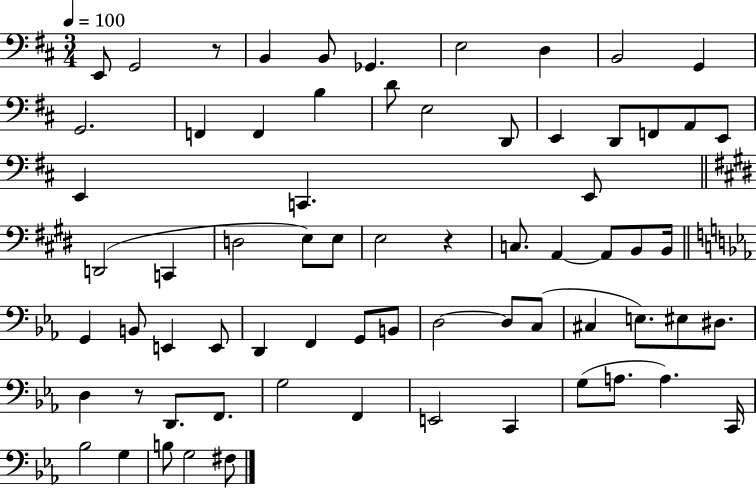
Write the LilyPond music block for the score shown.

{
  \clef bass
  \numericTimeSignature
  \time 3/4
  \key d \major
  \tempo 4 = 100
  e,8 g,2 r8 | b,4 b,8 ges,4. | e2 d4 | b,2 g,4 | \break g,2. | f,4 f,4 b4 | d'8 e2 d,8 | e,4 d,8 f,8 a,8 e,8 | \break e,4 c,4. e,8 | \bar "||" \break \key e \major d,2( c,4 | d2 e8) e8 | e2 r4 | c8. a,4~ a,8 b,8 b,16 | \break \bar "||" \break \key ees \major g,4 b,8 e,4 e,8 | d,4 f,4 g,8 b,8 | d2~ d8 c8( | cis4 e8.) eis8 dis8. | \break d4 r8 d,8. f,8. | g2 f,4 | e,2 c,4 | g8( a8. a4.) c,16 | \break bes2 g4 | b8 g2 fis8 | \bar "|."
}